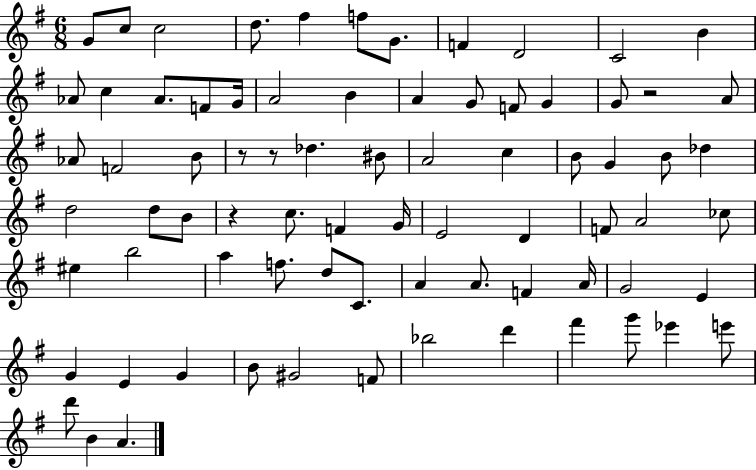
X:1
T:
M:6/8
L:1/8
K:G
G c c4 | d3/2 f2 =f G3/2 | =F2 D4 | C4 B2 |
_A c2 _A3/2 =F G/2 | A4 B2 | A2 G =F G2 | G z4 A |
_A =F4 B | z z _d3 ^B | A4 c2 | B G2 B _d2 |
d4 d B | z2 c3/2 =F2 G/2 | E4 D2 | =F A4 _c |
^e2 b4 | a2 =f3/2 d C3/2 | A2 A3/2 =F2 A/2 | G4 E2 |
G2 E2 G2 | B ^G4 =F | _b4 d'2 | f'2 g' _e'2 =e' |
d' B2 A3 |]